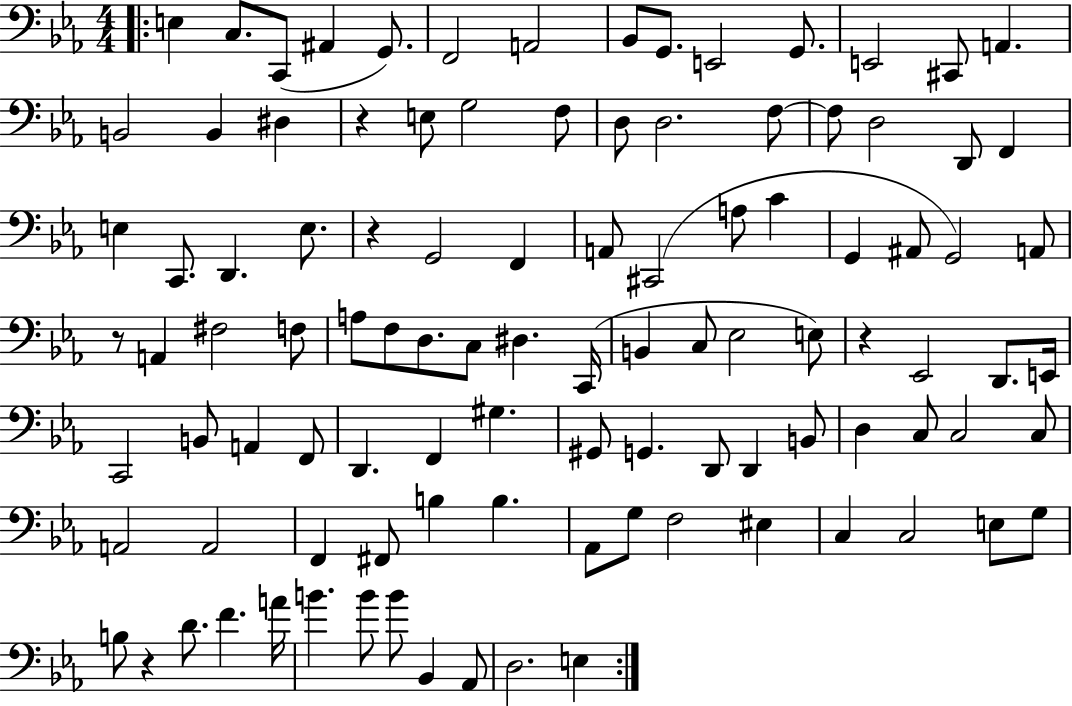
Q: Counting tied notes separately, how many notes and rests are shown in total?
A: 103